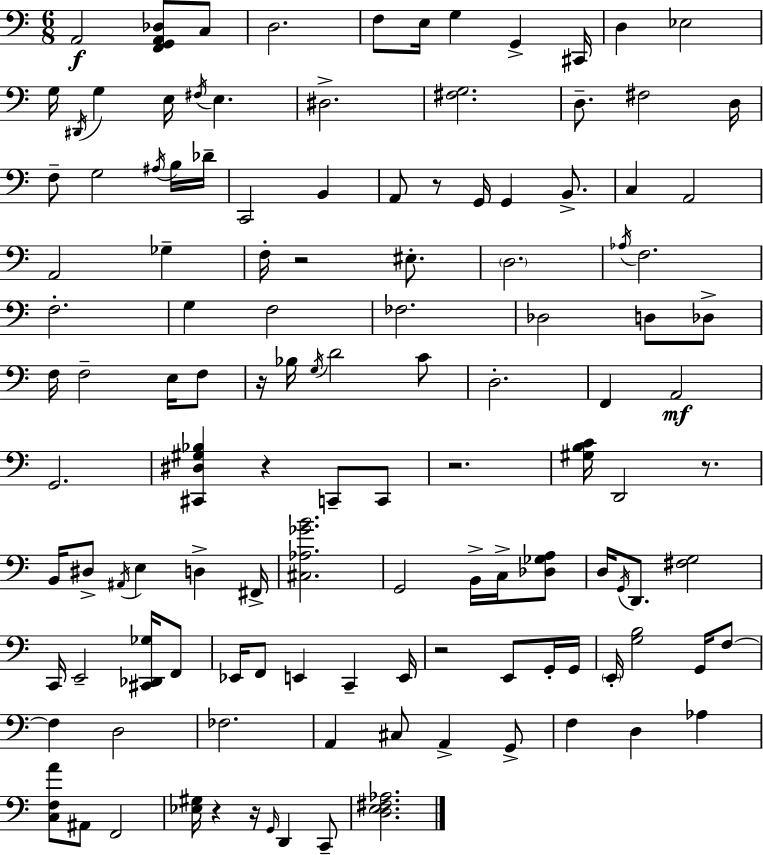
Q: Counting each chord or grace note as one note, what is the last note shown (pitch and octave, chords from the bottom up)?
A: [D3,E3,F#3,Ab3]